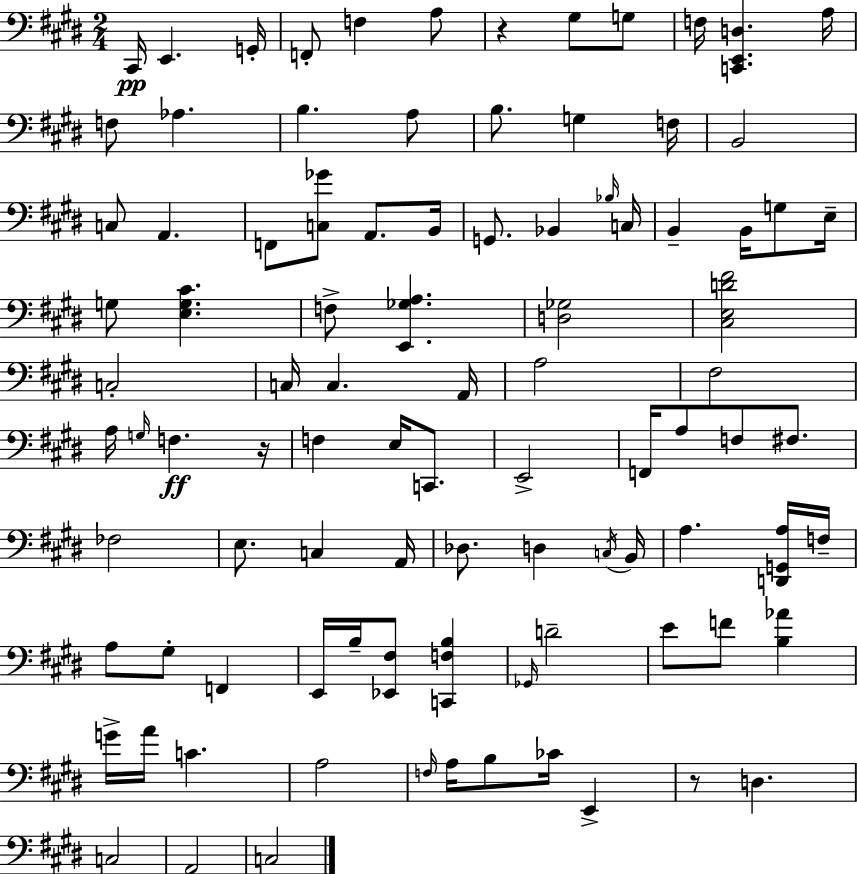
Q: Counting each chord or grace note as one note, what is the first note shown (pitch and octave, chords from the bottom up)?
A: C#2